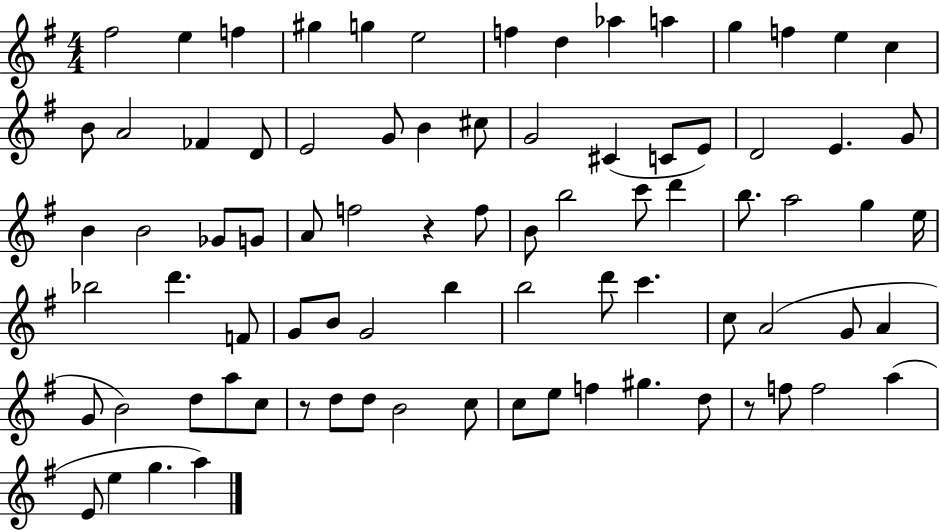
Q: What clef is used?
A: treble